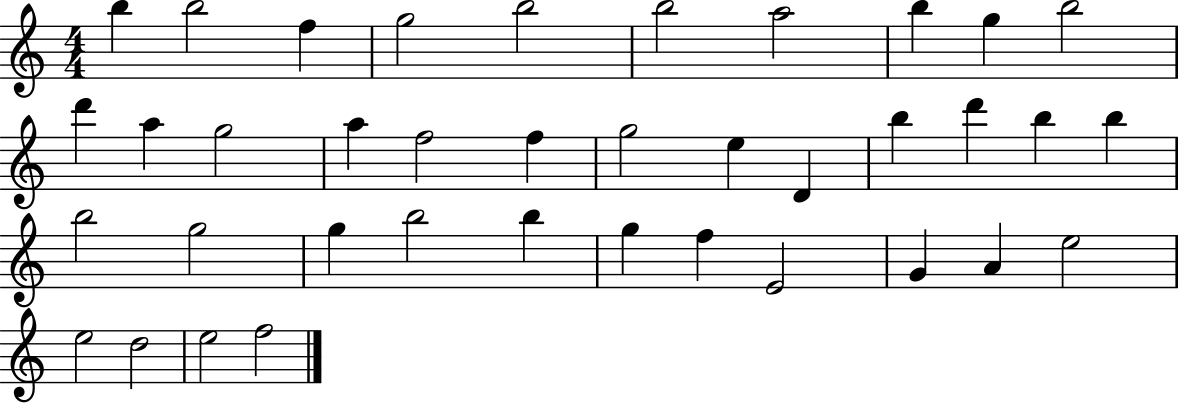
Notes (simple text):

B5/q B5/h F5/q G5/h B5/h B5/h A5/h B5/q G5/q B5/h D6/q A5/q G5/h A5/q F5/h F5/q G5/h E5/q D4/q B5/q D6/q B5/q B5/q B5/h G5/h G5/q B5/h B5/q G5/q F5/q E4/h G4/q A4/q E5/h E5/h D5/h E5/h F5/h